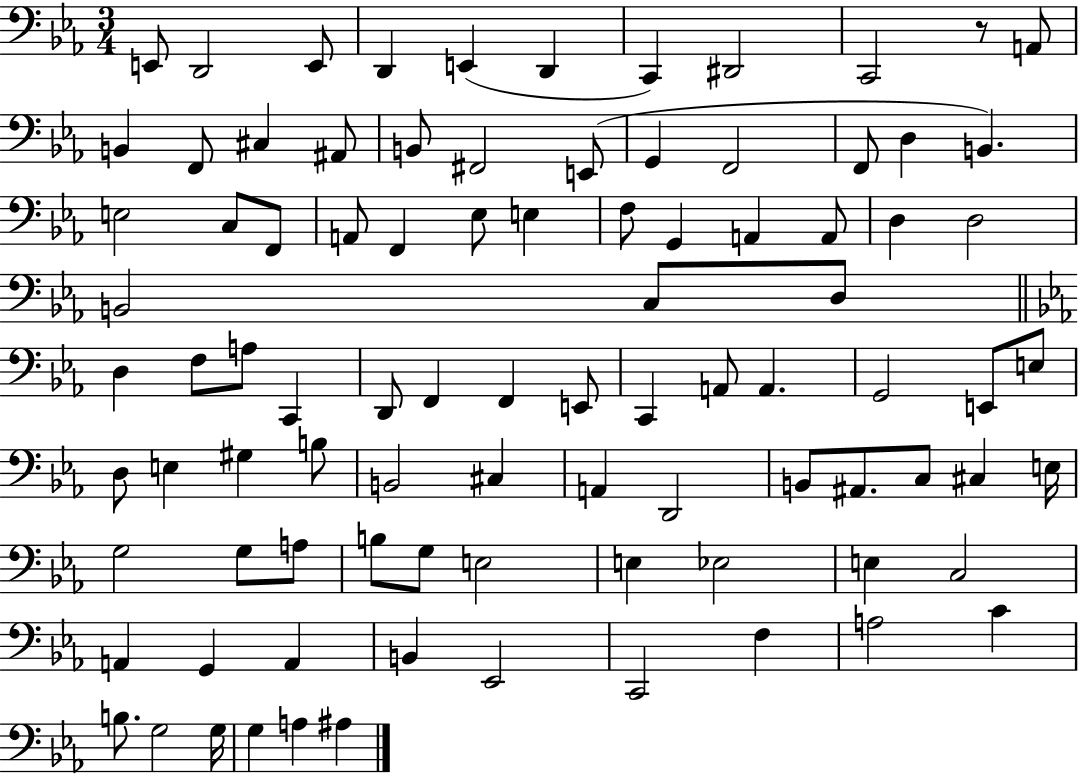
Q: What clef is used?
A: bass